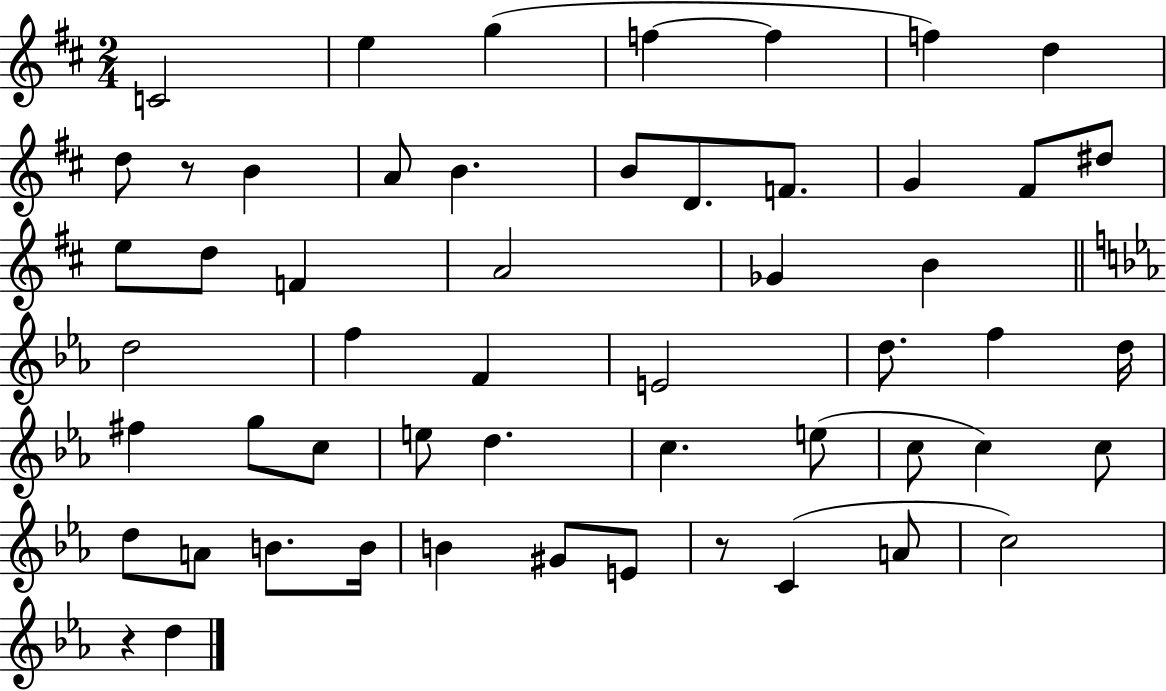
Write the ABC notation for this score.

X:1
T:
M:2/4
L:1/8
K:D
=C4 | e2 (g2 | =f2- =f2 | =f2) d2 |
d z B2 | A B3 | B D3/2 =F3/2 | G2 F ^d |
e d =F2 | A4 | _G2 B2 ||
K:Eb
d4 | f2 F2 | =E4 | d3/2 f2 d/2 |
^f2 g c | =e d3 | c3 (=e | c c2) c |
d =A =B3/2 =B/2 | =B2 ^G =E | z (C2 =A | c4) |
z2 d2 |]